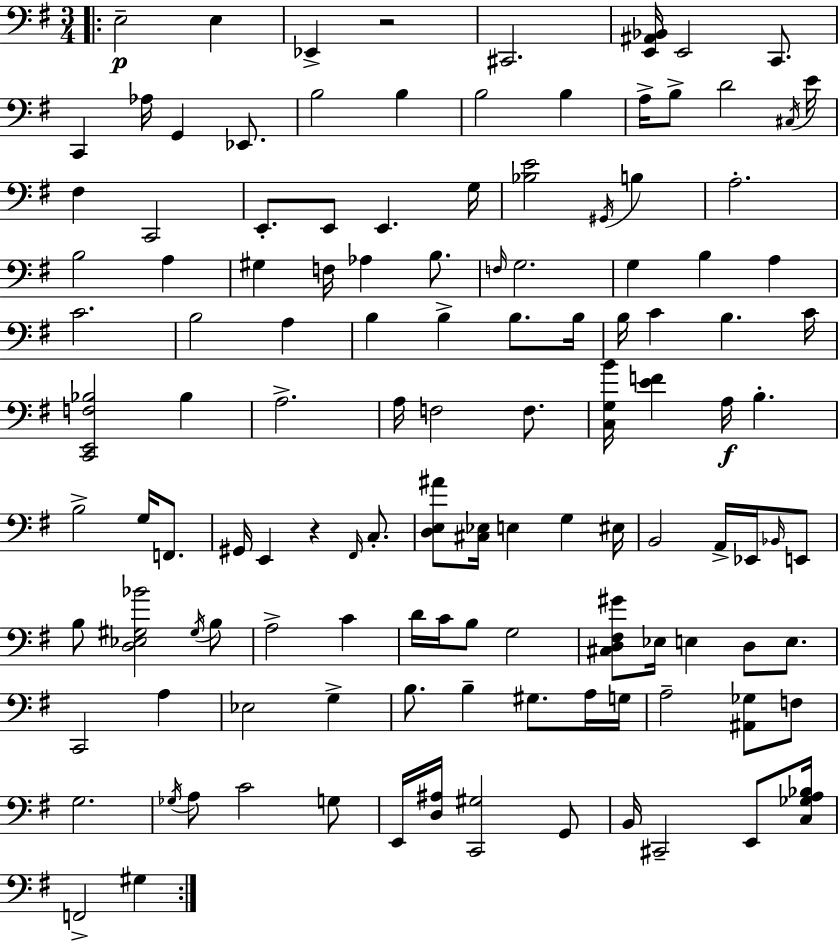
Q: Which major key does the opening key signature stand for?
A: G major